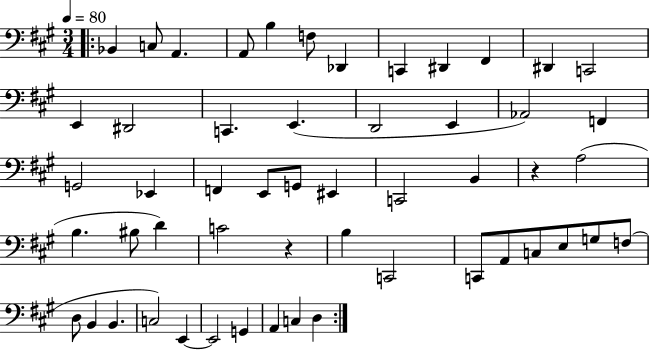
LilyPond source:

{
  \clef bass
  \numericTimeSignature
  \time 3/4
  \key a \major
  \tempo 4 = 80
  \repeat volta 2 { \bar ".|:" bes,4 c8 a,4. | a,8 b4 f8 des,4 | c,4 dis,4 fis,4 | dis,4 c,2 | \break e,4 dis,2 | c,4. e,4.( | d,2 e,4 | aes,2) f,4 | \break g,2 ees,4 | f,4 e,8 g,8 eis,4 | c,2 b,4 | r4 a2( | \break b4. bis8 d'4) | c'2 r4 | b4 c,2 | c,8 a,8 c8 e8 g8 f8( | \break d8 b,4 b,4. | c2) e,4~ | e,2 g,4 | a,4 c4 d4 | \break }
}